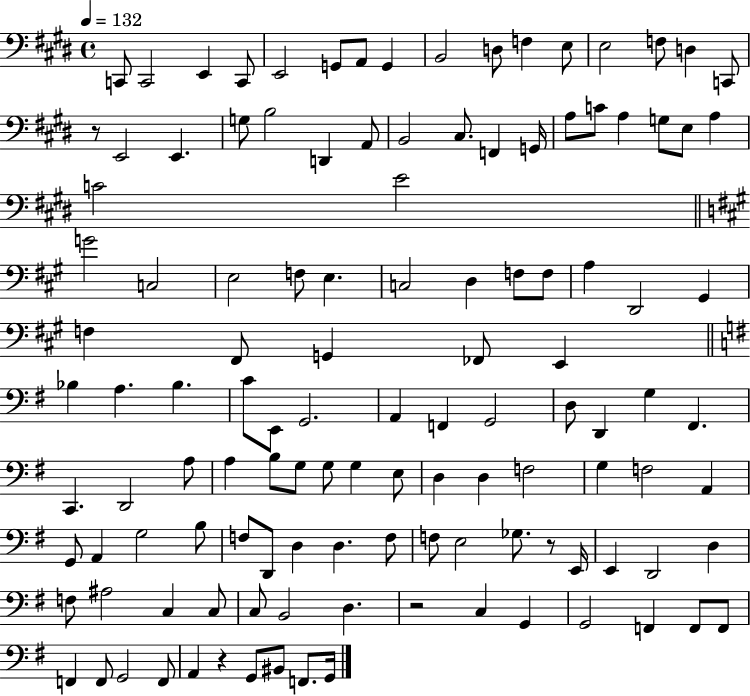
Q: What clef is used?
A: bass